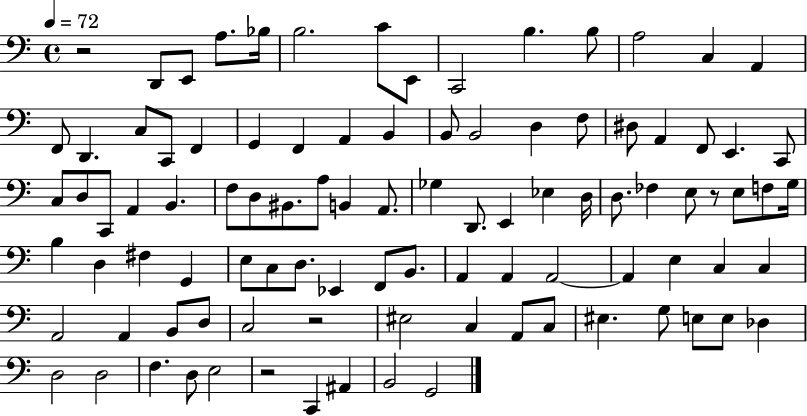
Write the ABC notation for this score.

X:1
T:
M:C
L:1/8
Q:1/4=72
K:C clef=bass
z4 D,, E,, A,3/2 _B,/2 | B,6 C E,, | C,,4 B,3 B, | A,4 C,2 A,,2 |
F,, D,,3 C, C,, F,,2 | G,,2 F,,2 A,,2 B,,2 | B,, B,,4 D,2 F, | ^D, A,,2 F,, E,,3 C,, |
C, D, C,, A,,2 B,,3 | F, D, ^B,,3/2 A, =B,,2 A,,3/2 | _G,2 D,,3/2 E,,2 _E,2 D,/2 | D,3/2 _F,2 E, z E, =F, G,/2 |
B,2 D,2 ^F,2 G,,2 | E, C, D,3/2 _E,,2 F,, B,,3/2 | A,,2 A,,2 A,,4- | A,,2 E,2 C,2 C,2 |
A,,4 A,,2 B,, D, | C,4 z4 | ^E,4 C,2 A,, C, | ^E,3 G, =E, =E, _D,2 |
D,4 D,4 | F,3 D, E,4 | z4 C,,2 ^A,,2 | B,,4 G,,4 |]